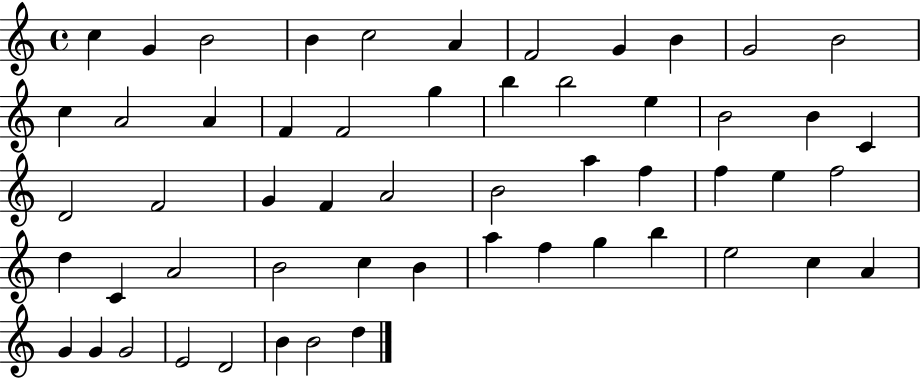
{
  \clef treble
  \time 4/4
  \defaultTimeSignature
  \key c \major
  c''4 g'4 b'2 | b'4 c''2 a'4 | f'2 g'4 b'4 | g'2 b'2 | \break c''4 a'2 a'4 | f'4 f'2 g''4 | b''4 b''2 e''4 | b'2 b'4 c'4 | \break d'2 f'2 | g'4 f'4 a'2 | b'2 a''4 f''4 | f''4 e''4 f''2 | \break d''4 c'4 a'2 | b'2 c''4 b'4 | a''4 f''4 g''4 b''4 | e''2 c''4 a'4 | \break g'4 g'4 g'2 | e'2 d'2 | b'4 b'2 d''4 | \bar "|."
}